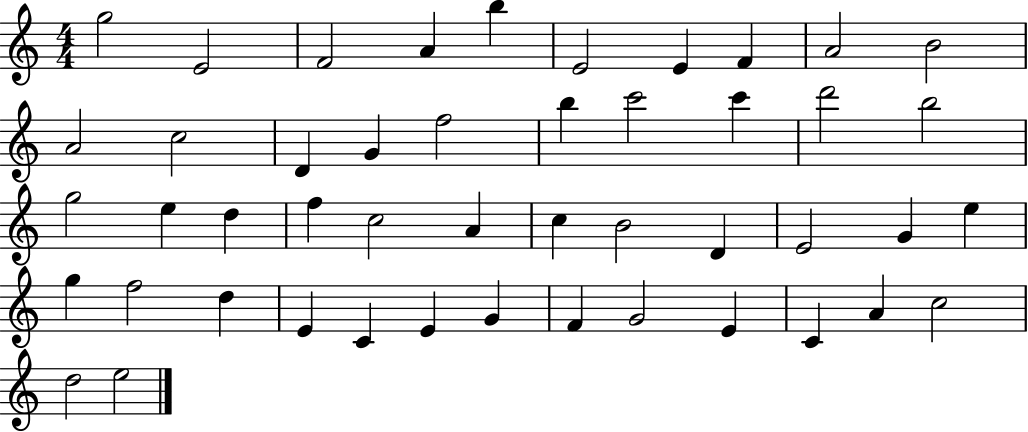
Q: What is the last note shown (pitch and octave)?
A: E5